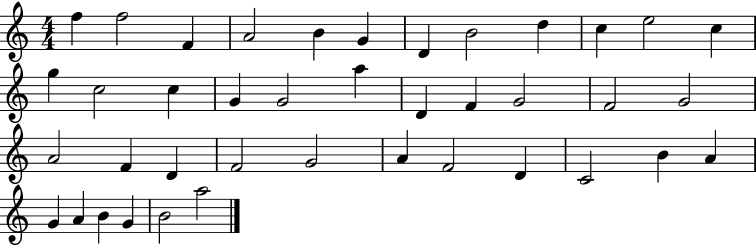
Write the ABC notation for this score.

X:1
T:
M:4/4
L:1/8
K:C
f2 f4 F2 | A4 B2 G2 | D2 B4 d2 | c2 e4 c2 |
g2 c4 c2 | G2 G4 a2 | D2 F2 G4 | F4 G4 |
A4 F2 D2 | F4 G4 | A2 F4 D2 | C4 B2 A2 |
G2 A2 B2 G2 | B4 a4 |]